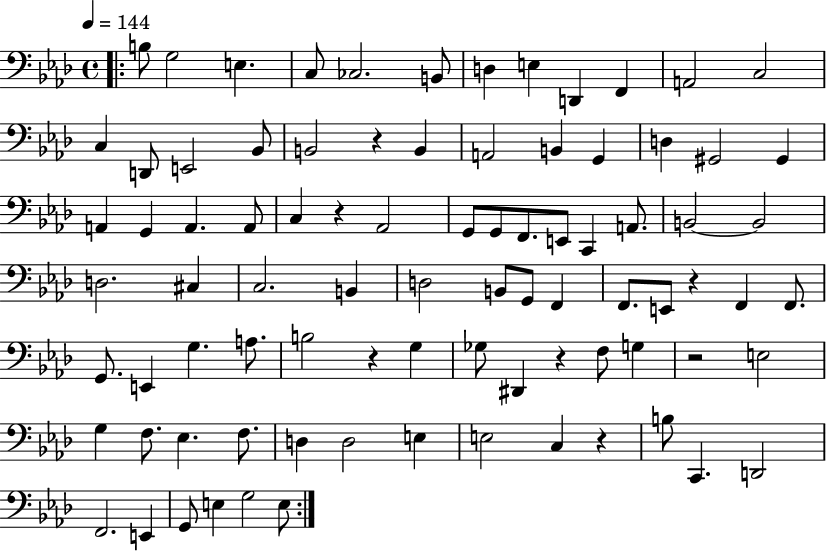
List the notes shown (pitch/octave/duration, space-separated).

B3/e G3/h E3/q. C3/e Cb3/h. B2/e D3/q E3/q D2/q F2/q A2/h C3/h C3/q D2/e E2/h Bb2/e B2/h R/q B2/q A2/h B2/q G2/q D3/q G#2/h G#2/q A2/q G2/q A2/q. A2/e C3/q R/q Ab2/h G2/e G2/e F2/e. E2/e C2/q A2/e. B2/h B2/h D3/h. C#3/q C3/h. B2/q D3/h B2/e G2/e F2/q F2/e. E2/e R/q F2/q F2/e. G2/e. E2/q G3/q. A3/e. B3/h R/q G3/q Gb3/e D#2/q R/q F3/e G3/q R/h E3/h G3/q F3/e. Eb3/q. F3/e. D3/q D3/h E3/q E3/h C3/q R/q B3/e C2/q. D2/h F2/h. E2/q G2/e E3/q G3/h E3/e